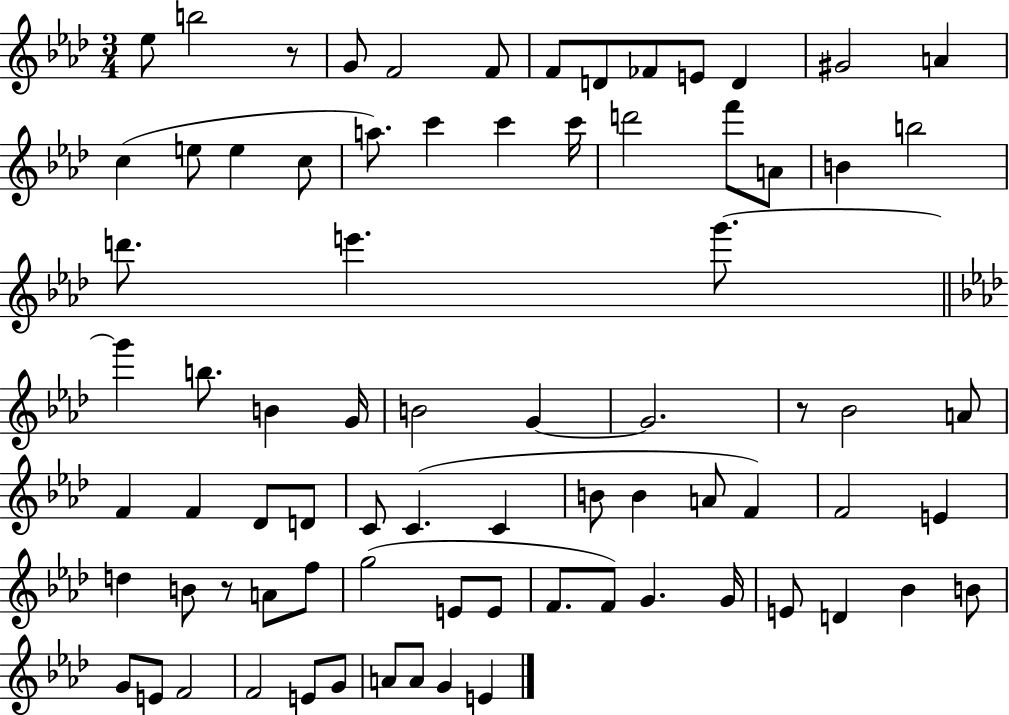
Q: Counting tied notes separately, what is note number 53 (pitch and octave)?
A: A4